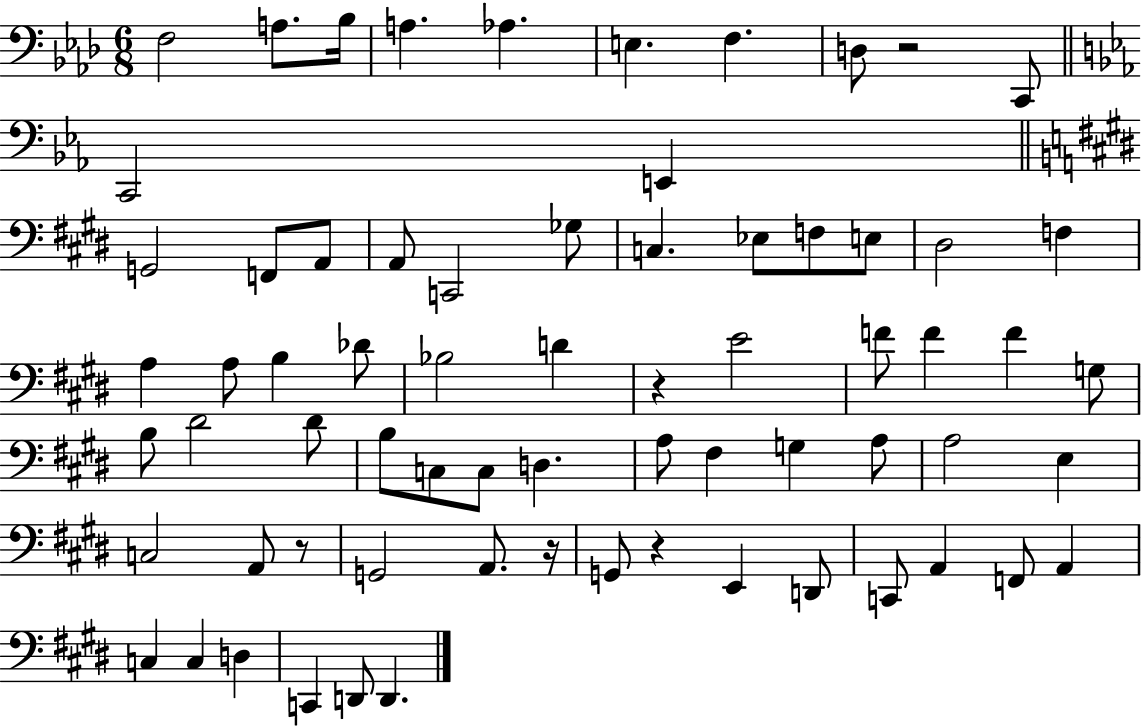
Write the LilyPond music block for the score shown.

{
  \clef bass
  \numericTimeSignature
  \time 6/8
  \key aes \major
  f2 a8. bes16 | a4. aes4. | e4. f4. | d8 r2 c,8 | \break \bar "||" \break \key ees \major c,2 e,4 | \bar "||" \break \key e \major g,2 f,8 a,8 | a,8 c,2 ges8 | c4. ees8 f8 e8 | dis2 f4 | \break a4 a8 b4 des'8 | bes2 d'4 | r4 e'2 | f'8 f'4 f'4 g8 | \break b8 dis'2 dis'8 | b8 c8 c8 d4. | a8 fis4 g4 a8 | a2 e4 | \break c2 a,8 r8 | g,2 a,8. r16 | g,8 r4 e,4 d,8 | c,8 a,4 f,8 a,4 | \break c4 c4 d4 | c,4 d,8 d,4. | \bar "|."
}